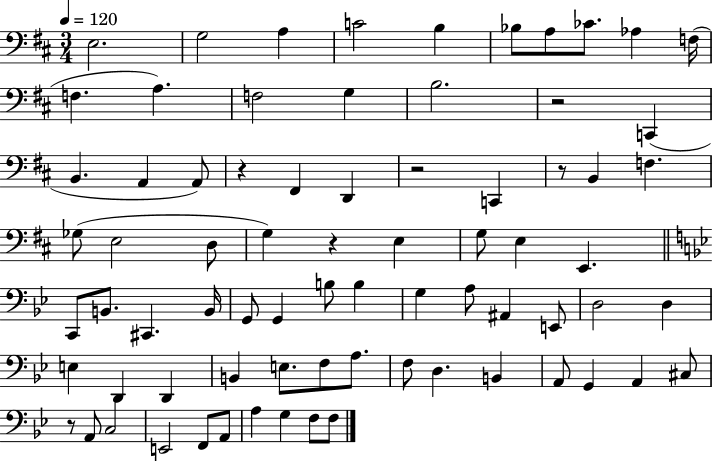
{
  \clef bass
  \numericTimeSignature
  \time 3/4
  \key d \major
  \tempo 4 = 120
  e2. | g2 a4 | c'2 b4 | bes8 a8 ces'8. aes4 f16( | \break f4. a4.) | f2 g4 | b2. | r2 c,4( | \break b,4. a,4 a,8) | r4 fis,4 d,4 | r2 c,4 | r8 b,4 f4. | \break ges8( e2 d8 | g4) r4 e4 | g8 e4 e,4. | \bar "||" \break \key bes \major c,8 b,8. cis,4. b,16 | g,8 g,4 b8 b4 | g4 a8 ais,4 e,8 | d2 d4 | \break e4 d,4 d,4 | b,4 e8. f8 a8. | f8 d4. b,4 | a,8 g,4 a,4 cis8 | \break r8 a,8 c2 | e,2 f,8 a,8 | a4 g4 f8 f8 | \bar "|."
}